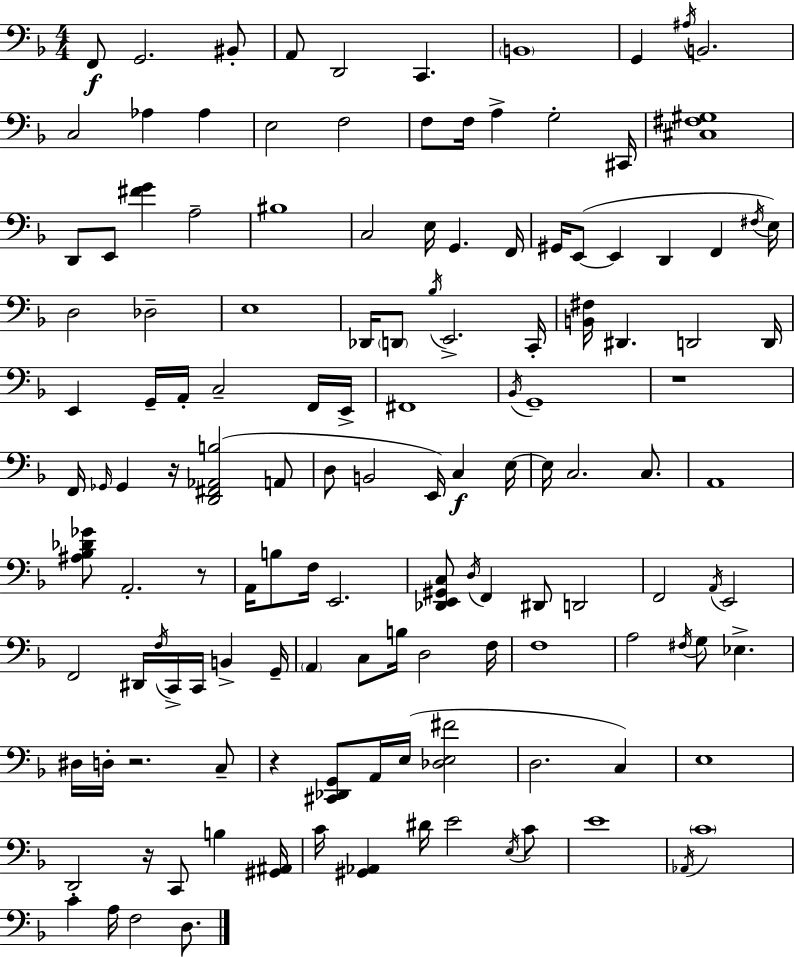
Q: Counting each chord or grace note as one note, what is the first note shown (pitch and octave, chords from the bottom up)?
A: F2